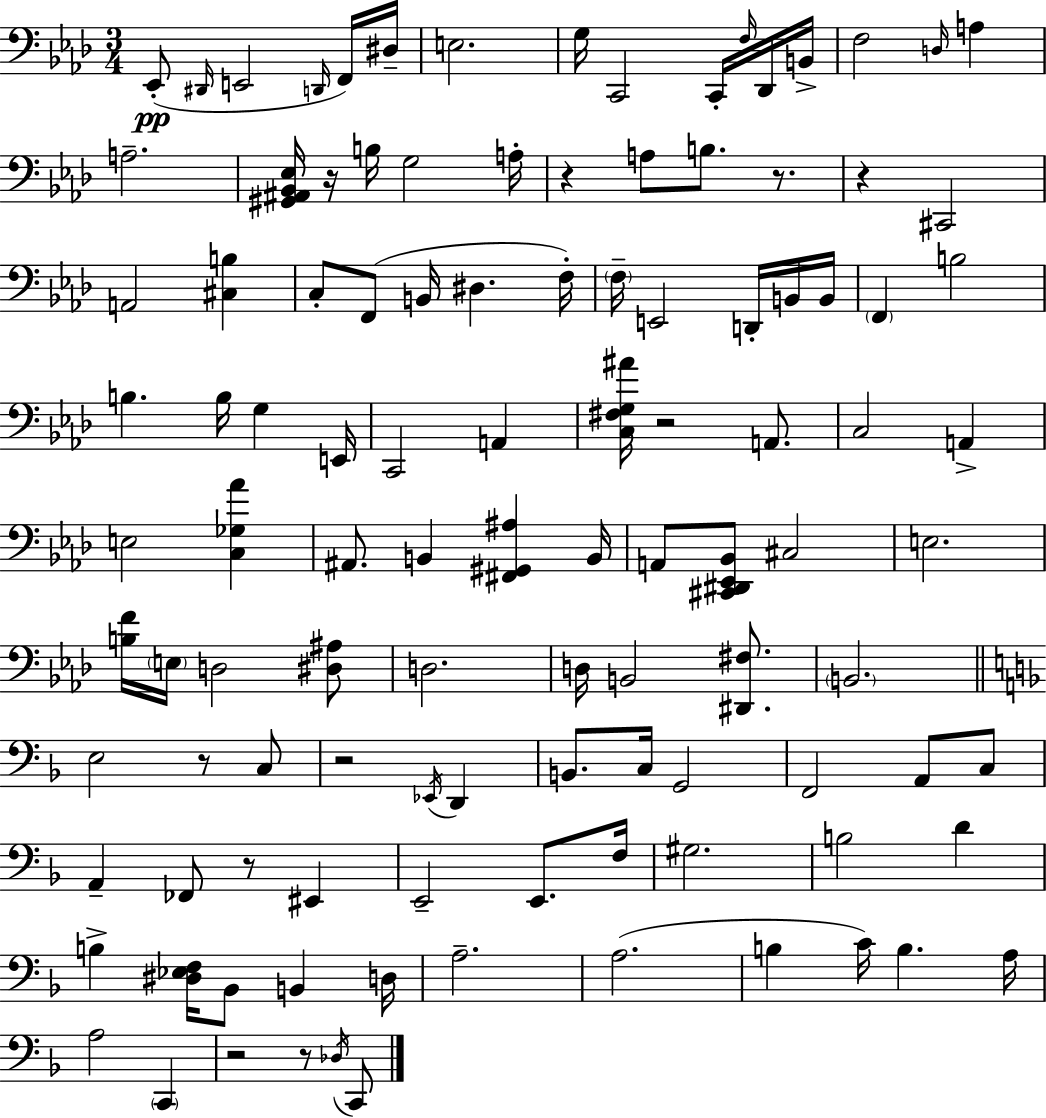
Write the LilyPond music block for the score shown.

{
  \clef bass
  \numericTimeSignature
  \time 3/4
  \key f \minor
  ees,8-.(\pp \grace { dis,16 } e,2 \grace { d,16 }) f,16 dis16-- | e2. | g16 c,2 c,16-. \grace { f16 } des,16 b,16-> | f2 \grace { d16 } a4 | \break a2.-- | <gis, ais, bes, ees>16 r16 b16 g2 a16-. | r4 a8 b8. r8. | r4 cis,2 | \break a,2 <cis b>4 | c8-. f,8( b,16 dis4. f16-.) | \parenthesize f16-- e,2 d,16-. b,16 b,16 | \parenthesize f,4 b2 | \break b4. b16 g4 e,16 | c,2 a,4 | <c fis g ais'>16 r2 a,8. | c2 a,4-> | \break e2 <c ges aes'>4 | ais,8. b,4 <fis, gis, ais>4 b,16 | a,8 <cis, dis, ees, bes,>8 cis2 | e2. | \break <b f'>16 \parenthesize e16 d2 <dis ais>8 | d2. | d16 b,2 <dis, fis>8. | \parenthesize b,2. | \break \bar "||" \break \key f \major e2 r8 c8 | r2 \acciaccatura { ees,16 } d,4 | b,8. c16 g,2 | f,2 a,8 c8 | \break a,4-- fes,8 r8 eis,4 | e,2-- e,8. f16 | gis2. | b2 d'4 | \break b4-> <dis ees f>16 bes,8 b,4 d16 | a2.-- | a2.( | b4 c'16) b4. a16 | \break a2 \parenthesize c,4 | r2 r8 \acciaccatura { des16 } c,8 | \bar "|."
}